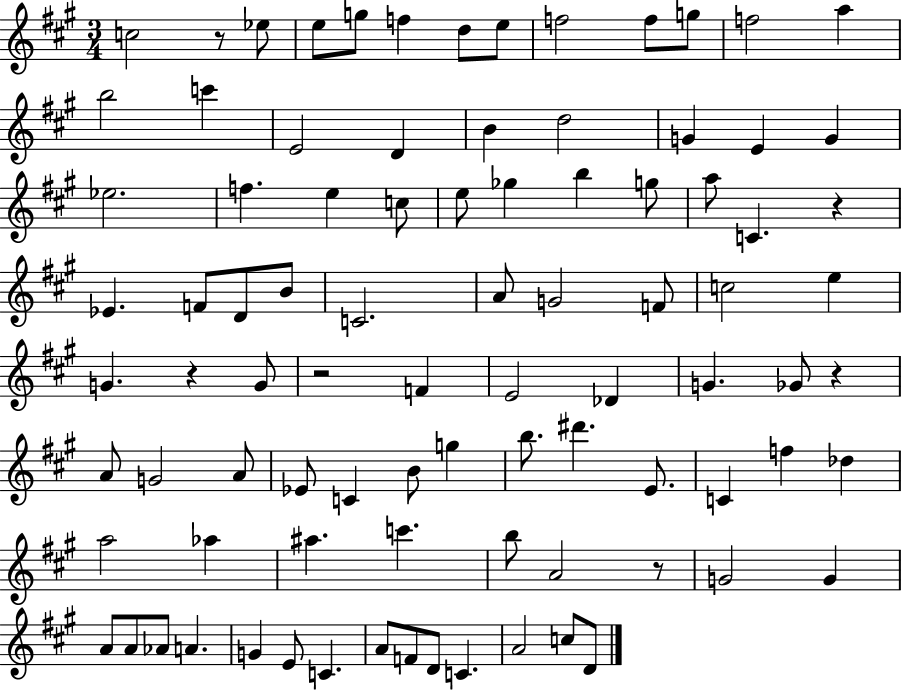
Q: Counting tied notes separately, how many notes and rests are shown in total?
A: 89